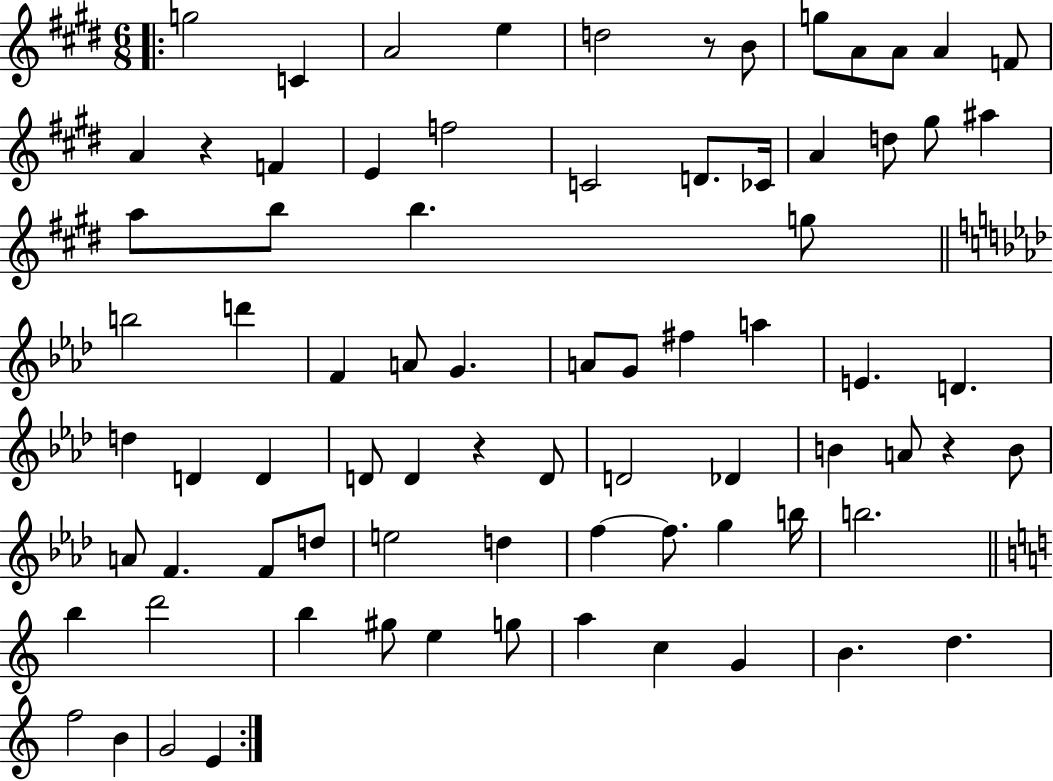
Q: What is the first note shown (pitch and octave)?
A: G5